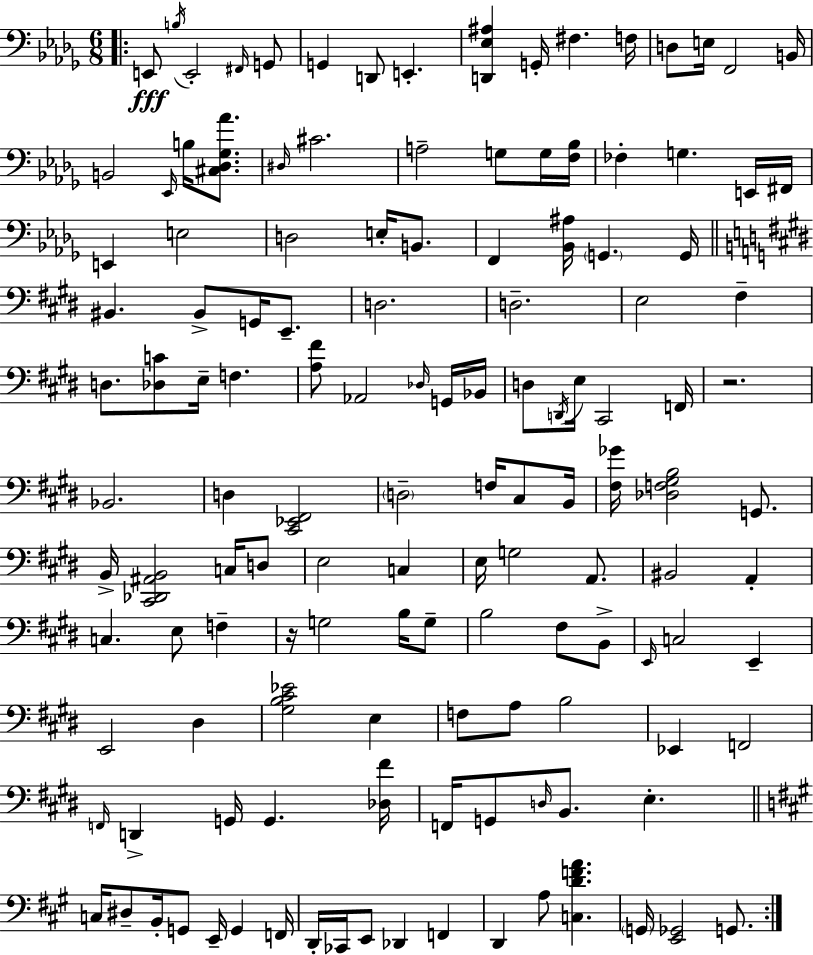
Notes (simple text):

E2/e {B3/s} E2/h {F#2/s} G2/e G2/q D2/e E2/q. [D2,Eb3,A#3]/q G2/s F#3/q. F3/s D3/e E3/s F2/h B2/s B2/h {Eb2/s} B3/s [C#3,Db3,Gb3,Ab4]/e. {D#3/s} C#4/h. A3/h G3/e G3/s [F3,Bb3]/s Fb3/q G3/q. E2/s F#2/s E2/q E3/h D3/h E3/s B2/e. F2/q [Bb2,A#3]/s G2/q. G2/s B#2/q. B#2/e G2/s E2/e. D3/h. D3/h. E3/h F#3/q D3/e. [Db3,C4]/e E3/s F3/q. [A3,F#4]/e Ab2/h {Db3/s} G2/s Bb2/s D3/e {D2/s} E3/s C#2/h F2/s R/h. Bb2/h. D3/q [C#2,Eb2,F#2]/h D3/h F3/s C#3/e B2/s [F#3,Gb4]/s [Db3,F3,G#3,B3]/h G2/e. B2/s [C#2,Db2,A#2,B2]/h C3/s D3/e E3/h C3/q E3/s G3/h A2/e. B#2/h A2/q C3/q. E3/e F3/q R/s G3/h B3/s G3/e B3/h F#3/e B2/e {E2/s} C3/h E2/q E2/h D#3/q [G#3,B3,C#4,Eb4]/h E3/q F3/e A3/e B3/h Eb2/q F2/h {F2/s} D2/q G2/s G2/q. [Db3,F#4]/s F2/s G2/e {D3/s} B2/e. E3/q. C3/s D#3/e B2/s G2/e E2/s G2/q F2/s D2/s Cb2/s E2/e Db2/q F2/q D2/q A3/e [C3,D4,F4,A4]/q. G2/s [E2,Gb2]/h G2/e.